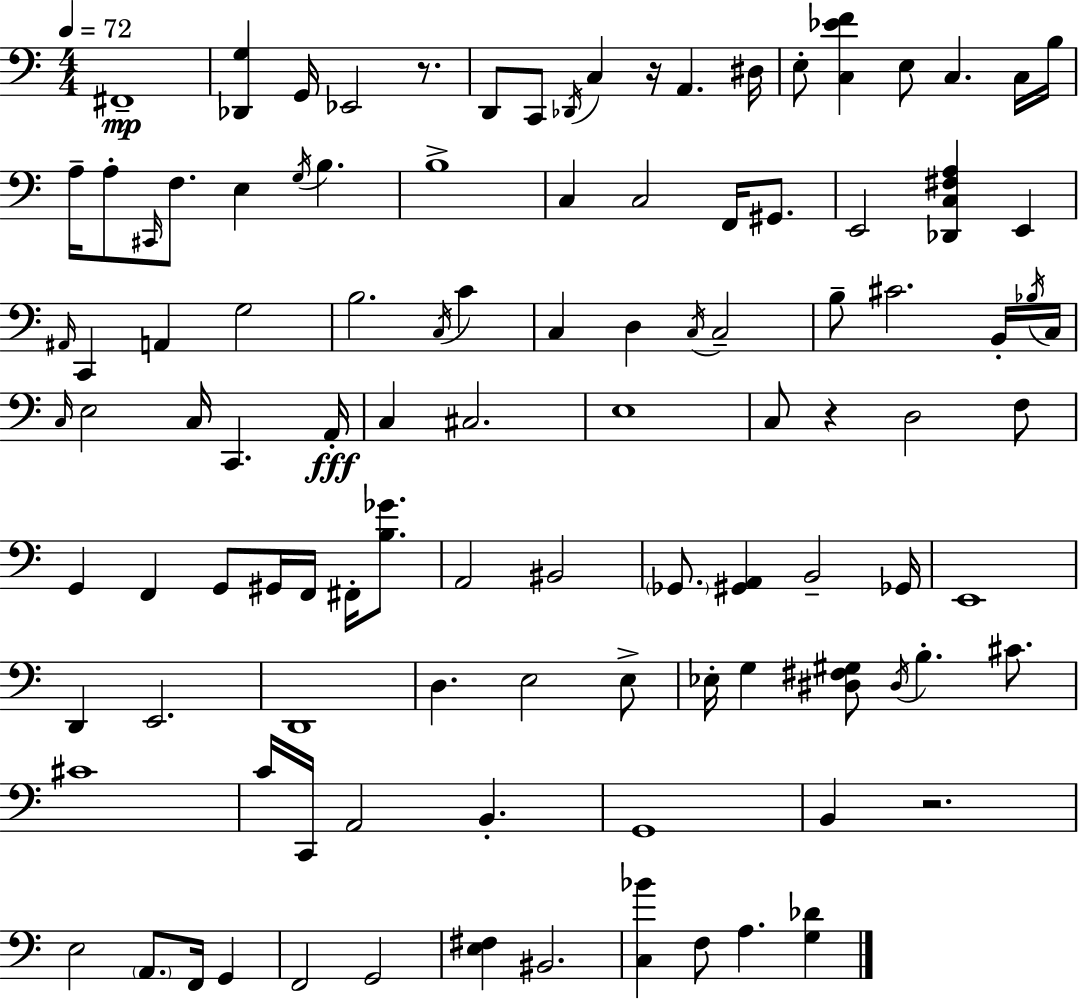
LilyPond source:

{
  \clef bass
  \numericTimeSignature
  \time 4/4
  \key c \major
  \tempo 4 = 72
  fis,1--\mp | <des, g>4 g,16 ees,2 r8. | d,8 c,8 \acciaccatura { des,16 } c4 r16 a,4. dis16 | e8-. <c ees' f'>4 e8 c4. c16 b16 | \break a16-- a8-. \grace { cis,16 } f8. e4 \acciaccatura { g16 } b4. | b1-> | c4 c2 f,16 gis,8. | e,2 <des, c fis a>4 e,4 | \break \grace { ais,16 } c,4 a,4 g2 | b2. \acciaccatura { c16 } c'4 | c4 d4 \acciaccatura { c16 } c2-- | b8-- cis'2. b,16-. \acciaccatura { bes16 } c16 | \break \grace { c16 } e2 c16 c,4. a,16-.\fff | c4 cis2. | e1 | c8 r4 d2 f8 | \break g,4 f,4 g,8 gis,16 f,16 fis,16-. <b ges'>8. | a,2 bis,2 | \parenthesize ges,8. <gis, a,>4 b,2-- ges,16 | e,1 | \break d,4 e,2. | d,1 | d4. e2 e8-> | ees16-. g4 <dis fis gis>8 \acciaccatura { dis16 } b4.-. cis'8. | \break cis'1 | c'16 c,16 a,2 b,4.-. | g,1 | b,4 r2. | \break e2 \parenthesize a,8. f,16 g,4 | f,2 g,2 | <e fis>4 bis,2. | <c bes'>4 f8 a4. <g des'>4 | \break \bar "|."
}